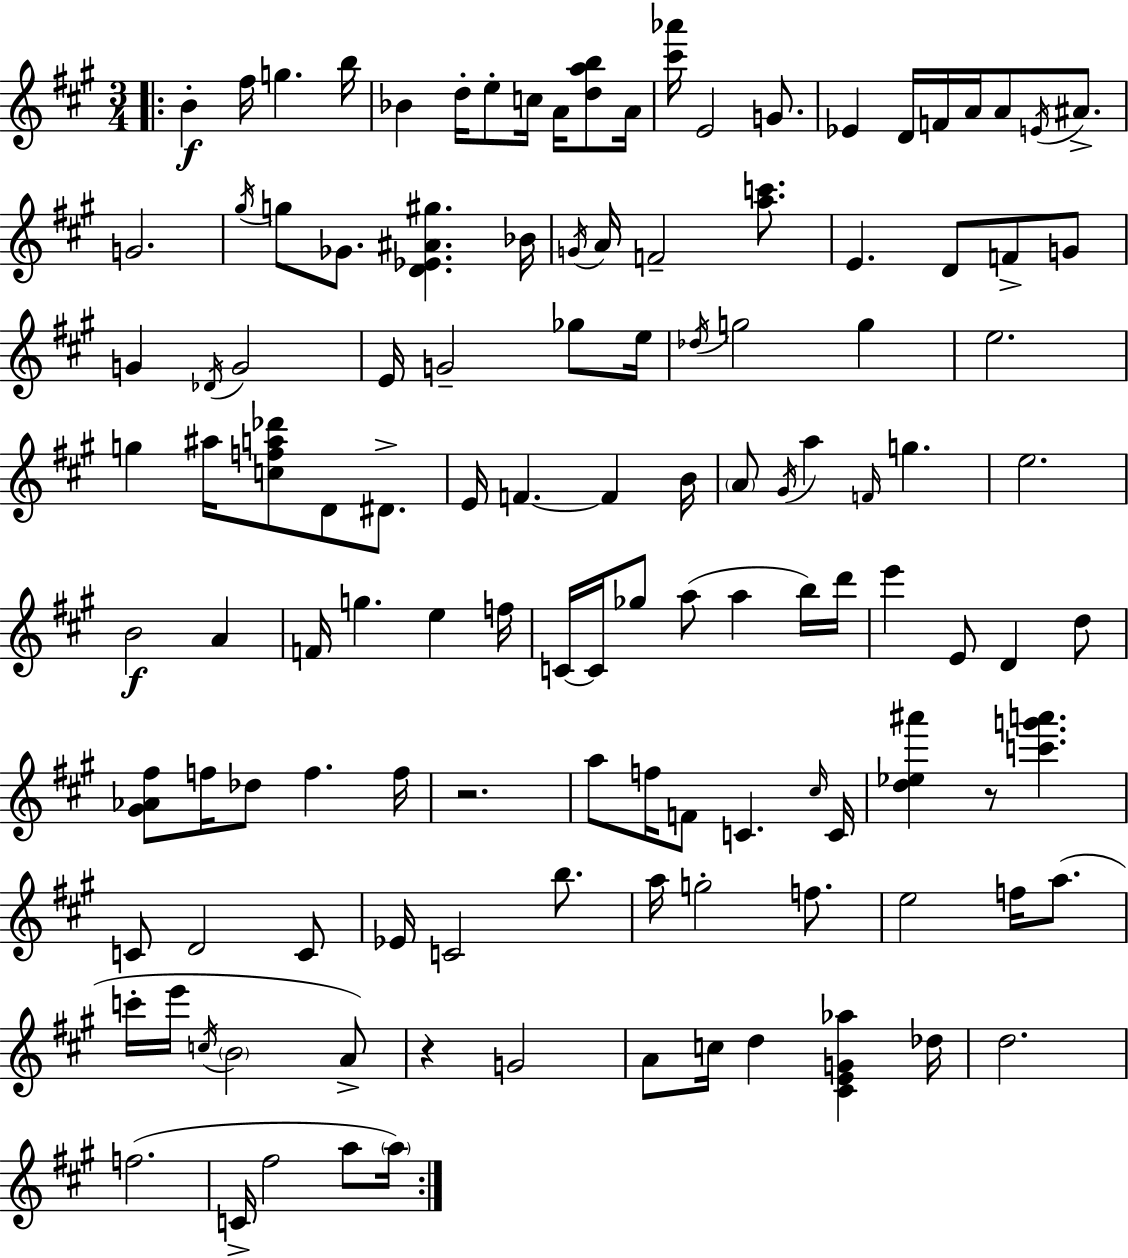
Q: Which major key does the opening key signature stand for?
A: A major